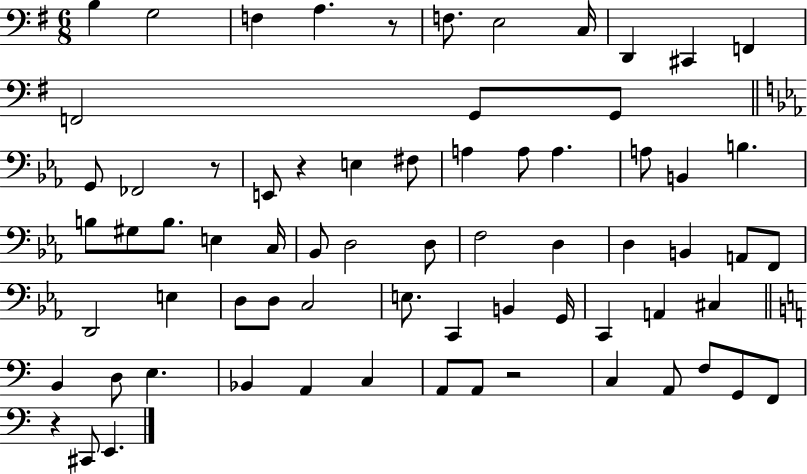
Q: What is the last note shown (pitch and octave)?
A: E2